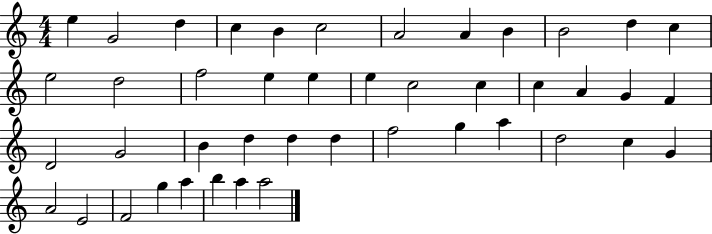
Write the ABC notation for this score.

X:1
T:
M:4/4
L:1/8
K:C
e2 G4 d2 | c2 B2 c4 | A4 A2 B2 | B4 d2 c2 |
e4 d4 | f4 e2 e2 | e2 c4 c2 | c2 A2 G2 F2 |
D4 G4 | B2 d2 d2 d2 | f4 g2 a2 | d4 c2 G2 |
A4 E4 | F4 g2 a2 | b2 a2 a4 |]